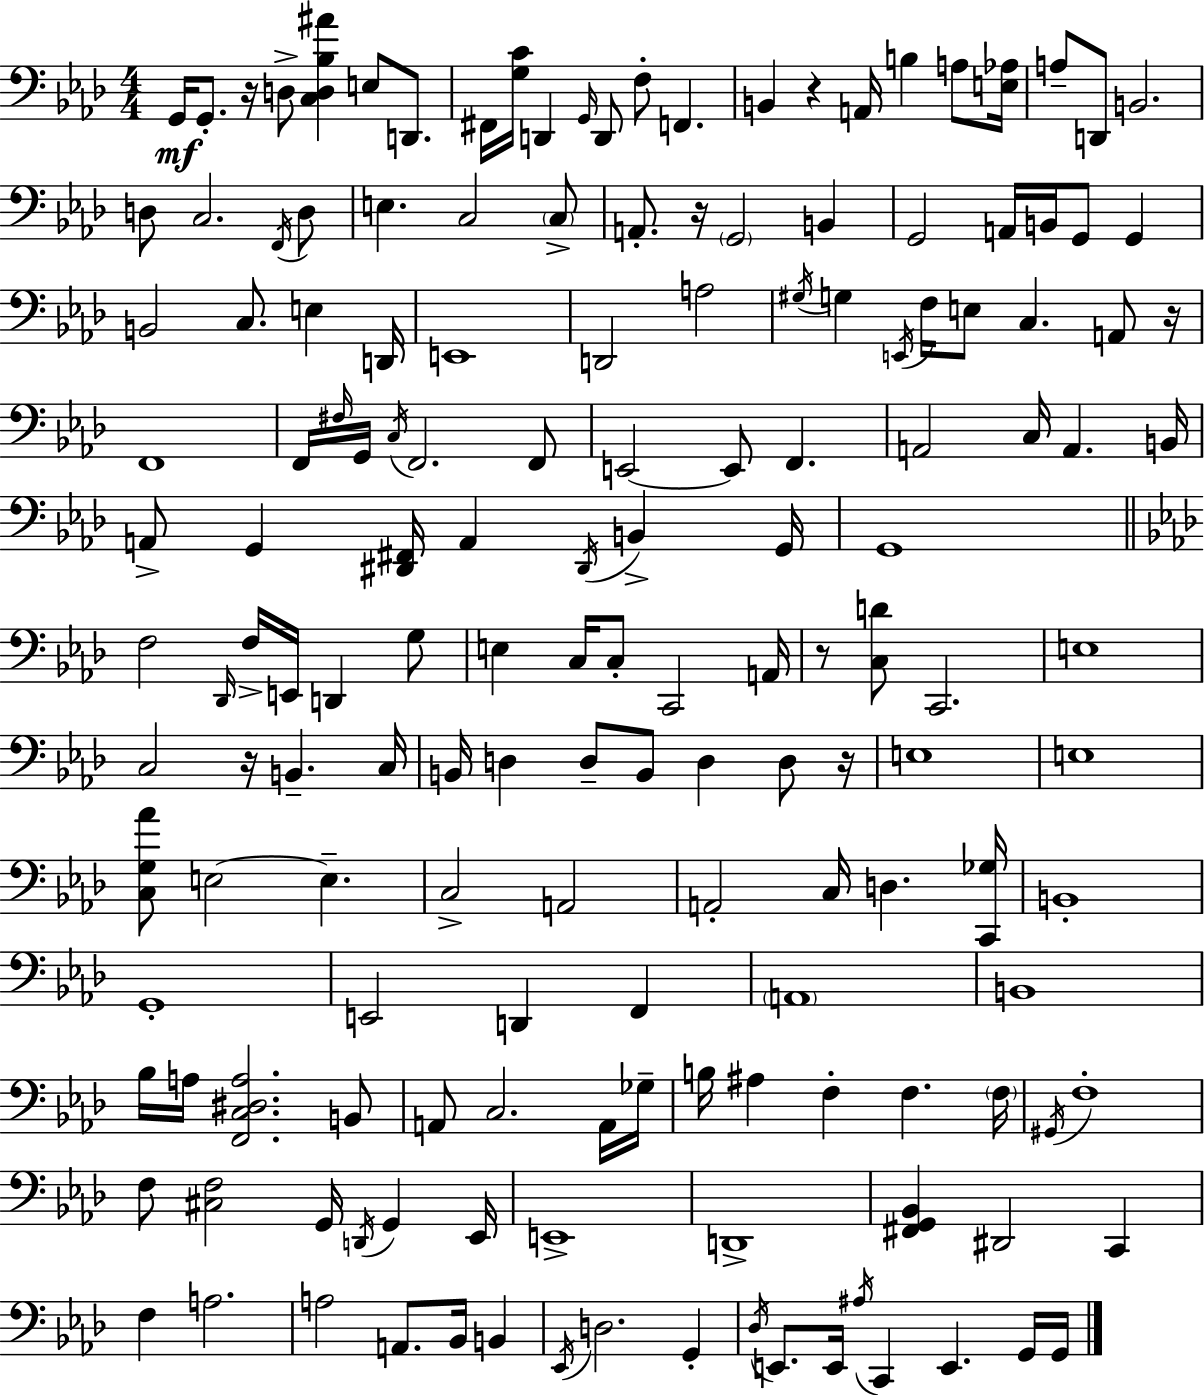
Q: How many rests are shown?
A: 7